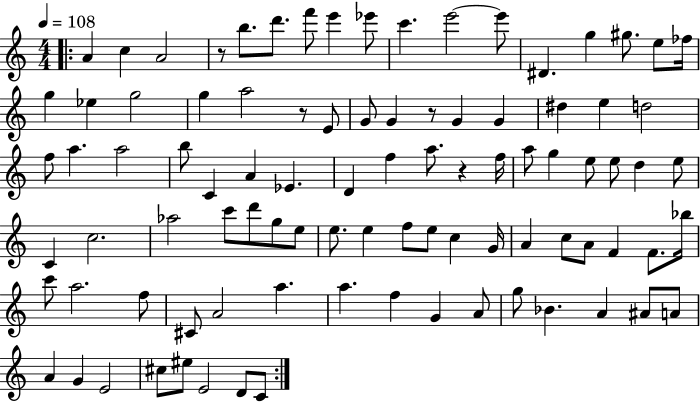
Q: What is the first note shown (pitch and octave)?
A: A4